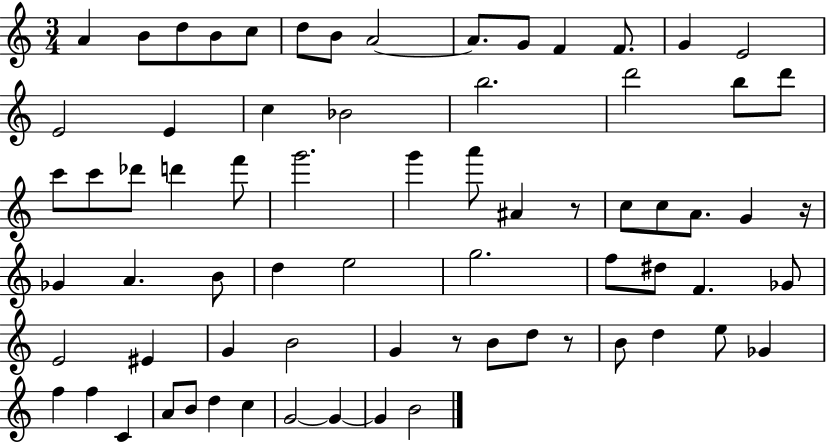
A4/q B4/e D5/e B4/e C5/e D5/e B4/e A4/h A4/e. G4/e F4/q F4/e. G4/q E4/h E4/h E4/q C5/q Bb4/h B5/h. D6/h B5/e D6/e C6/e C6/e Db6/e D6/q F6/e G6/h. G6/q A6/e A#4/q R/e C5/e C5/e A4/e. G4/q R/s Gb4/q A4/q. B4/e D5/q E5/h G5/h. F5/e D#5/e F4/q. Gb4/e E4/h E#4/q G4/q B4/h G4/q R/e B4/e D5/e R/e B4/e D5/q E5/e Gb4/q F5/q F5/q C4/q A4/e B4/e D5/q C5/q G4/h G4/q G4/q B4/h